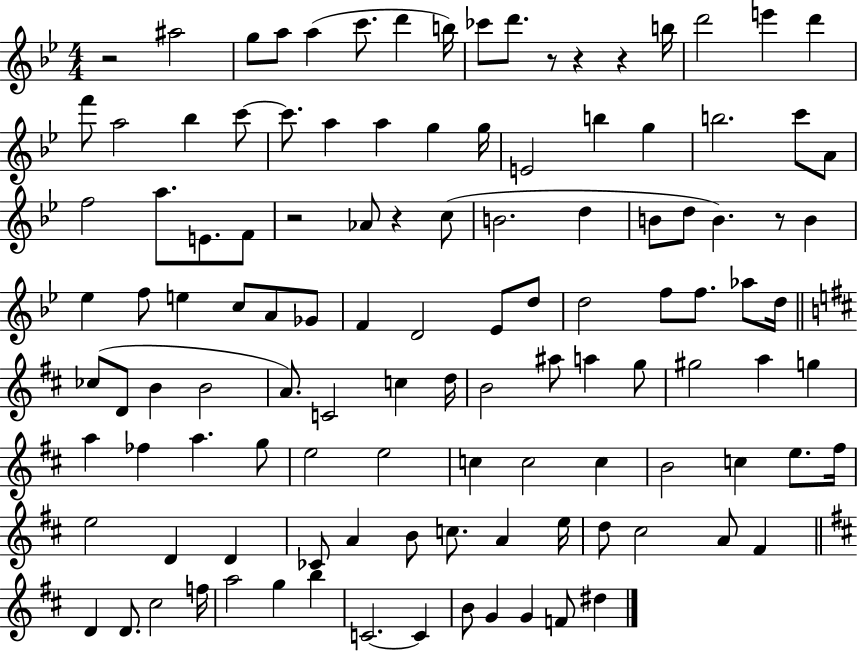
{
  \clef treble
  \numericTimeSignature
  \time 4/4
  \key bes \major
  r2 ais''2 | g''8 a''8 a''4( c'''8. d'''4 b''16) | ces'''8 d'''8. r8 r4 r4 b''16 | d'''2 e'''4 d'''4 | \break f'''8 a''2 bes''4 c'''8~ | c'''8. a''4 a''4 g''4 g''16 | e'2 b''4 g''4 | b''2. c'''8 a'8 | \break f''2 a''8. e'8. f'8 | r2 aes'8 r4 c''8( | b'2. d''4 | b'8 d''8 b'4.) r8 b'4 | \break ees''4 f''8 e''4 c''8 a'8 ges'8 | f'4 d'2 ees'8 d''8 | d''2 f''8 f''8. aes''8 d''16 | \bar "||" \break \key b \minor ces''8( d'8 b'4 b'2 | a'8.) c'2 c''4 d''16 | b'2 ais''8 a''4 g''8 | gis''2 a''4 g''4 | \break a''4 fes''4 a''4. g''8 | e''2 e''2 | c''4 c''2 c''4 | b'2 c''4 e''8. fis''16 | \break e''2 d'4 d'4 | ces'8 a'4 b'8 c''8. a'4 e''16 | d''8 cis''2 a'8 fis'4 | \bar "||" \break \key b \minor d'4 d'8. cis''2 f''16 | a''2 g''4 b''4 | c'2.~ c'4 | b'8 g'4 g'4 f'8 dis''4 | \break \bar "|."
}